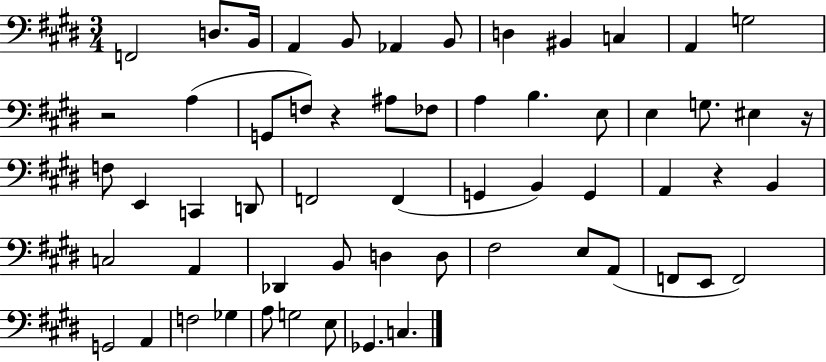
F2/h D3/e. B2/s A2/q B2/e Ab2/q B2/e D3/q B#2/q C3/q A2/q G3/h R/h A3/q G2/e F3/e R/q A#3/e Fb3/e A3/q B3/q. E3/e E3/q G3/e. E#3/q R/s F3/e E2/q C2/q D2/e F2/h F2/q G2/q B2/q G2/q A2/q R/q B2/q C3/h A2/q Db2/q B2/e D3/q D3/e F#3/h E3/e A2/e F2/e E2/e F2/h G2/h A2/q F3/h Gb3/q A3/e G3/h E3/e Gb2/q. C3/q.